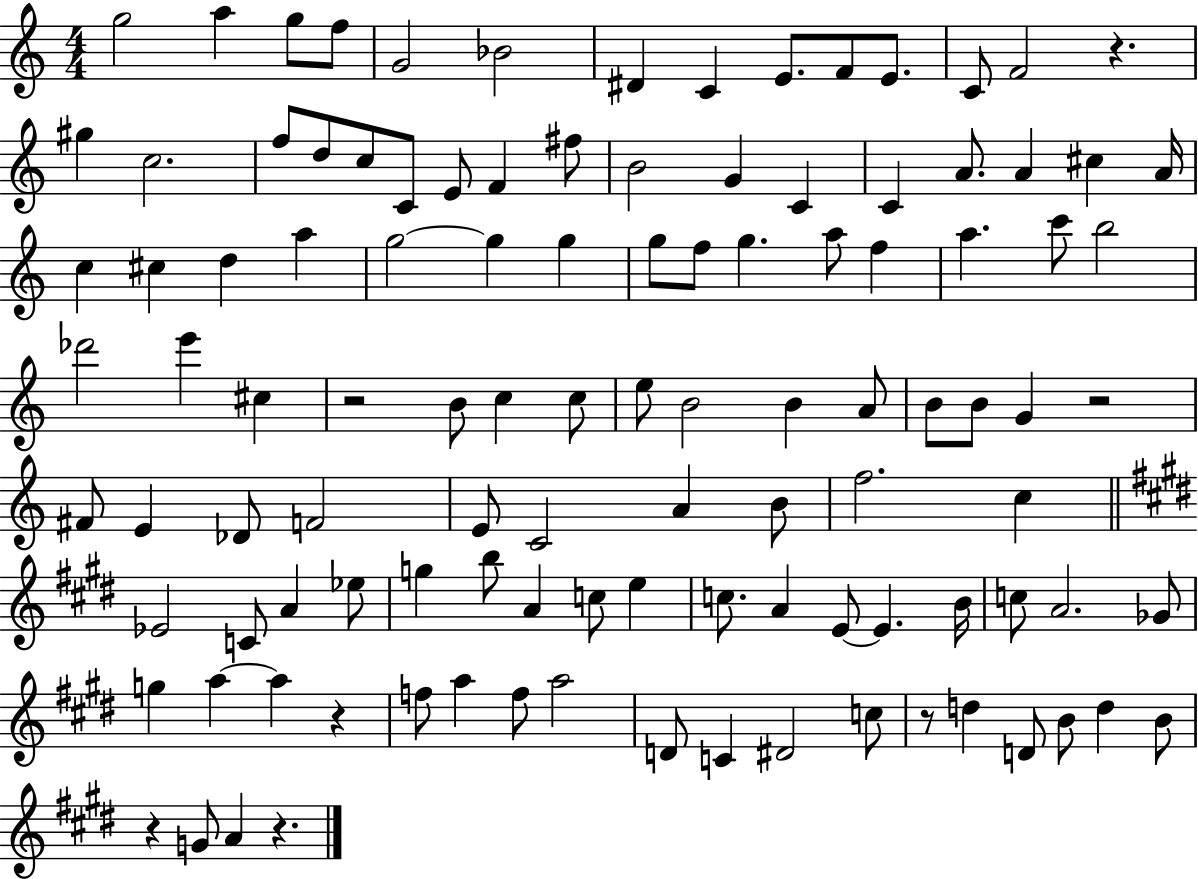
G5/h A5/q G5/e F5/e G4/h Bb4/h D#4/q C4/q E4/e. F4/e E4/e. C4/e F4/h R/q. G#5/q C5/h. F5/e D5/e C5/e C4/e E4/e F4/q F#5/e B4/h G4/q C4/q C4/q A4/e. A4/q C#5/q A4/s C5/q C#5/q D5/q A5/q G5/h G5/q G5/q G5/e F5/e G5/q. A5/e F5/q A5/q. C6/e B5/h Db6/h E6/q C#5/q R/h B4/e C5/q C5/e E5/e B4/h B4/q A4/e B4/e B4/e G4/q R/h F#4/e E4/q Db4/e F4/h E4/e C4/h A4/q B4/e F5/h. C5/q Eb4/h C4/e A4/q Eb5/e G5/q B5/e A4/q C5/e E5/q C5/e. A4/q E4/e E4/q. B4/s C5/e A4/h. Gb4/e G5/q A5/q A5/q R/q F5/e A5/q F5/e A5/h D4/e C4/q D#4/h C5/e R/e D5/q D4/e B4/e D5/q B4/e R/q G4/e A4/q R/q.